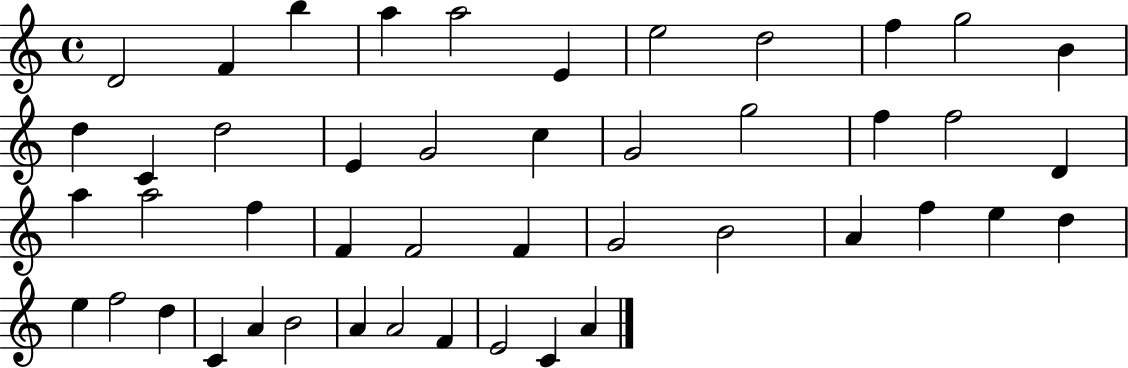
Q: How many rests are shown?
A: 0